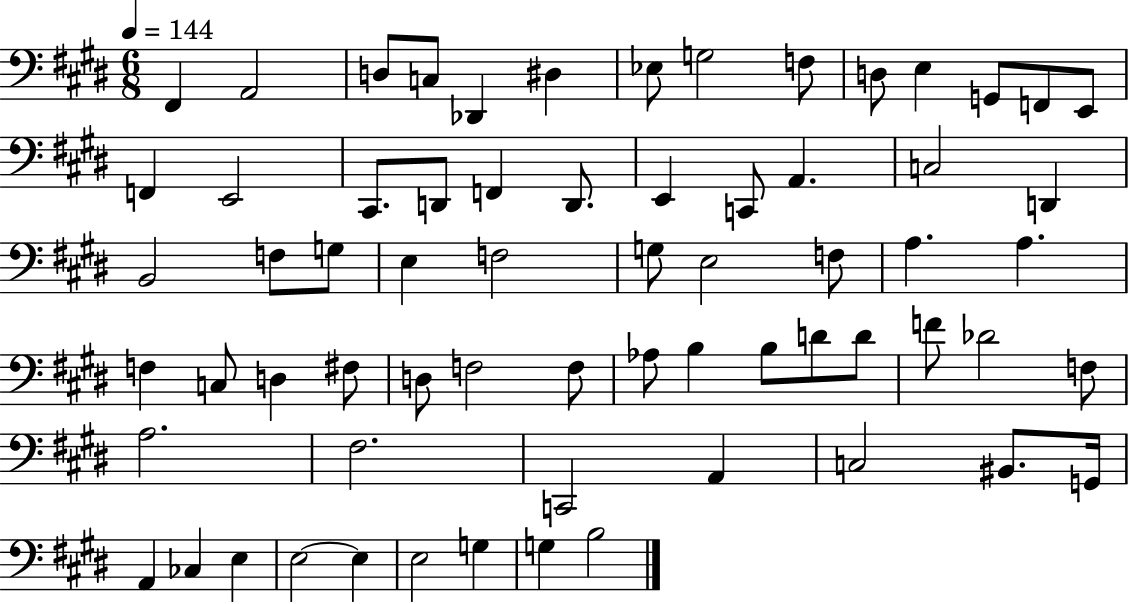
X:1
T:
M:6/8
L:1/8
Q:1/4=144
K:E clef=bass
F,,2 A,,4 | =D, =C, _D,,2 ^D,2 | _E, =G,4 =F, | =D, E,2 =G,, =F,, E,, |
=F,,2 E,,4 | C,,3/2 =D,, =F,,2 =D,,3/2 | E,,2 =C,, A,,3 | =C,4 =D,,2 |
B,,4 =F, =G, | E,2 =F,4 | =G, E,4 =F, | A,3 A,3 |
=F,2 =C, =D,2 ^F, | =D, =F,4 =F, | _A, B,2 B, =D =D | =F _D4 =F, |
A,6 | F,6 | =C,,4 A,,2 | =C,4 ^B,,3/2 =G,,/2 |
A,,2 _C,2 E,2 | E,4- E,2 | E,4 =G,2 | =G,2 B,4 |]